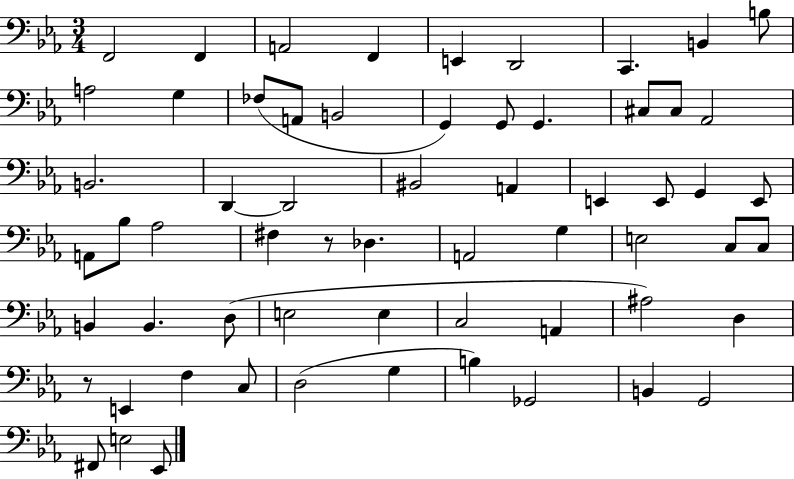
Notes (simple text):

F2/h F2/q A2/h F2/q E2/q D2/h C2/q. B2/q B3/e A3/h G3/q Fb3/e A2/e B2/h G2/q G2/e G2/q. C#3/e C#3/e Ab2/h B2/h. D2/q D2/h B#2/h A2/q E2/q E2/e G2/q E2/e A2/e Bb3/e Ab3/h F#3/q R/e Db3/q. A2/h G3/q E3/h C3/e C3/e B2/q B2/q. D3/e E3/h E3/q C3/h A2/q A#3/h D3/q R/e E2/q F3/q C3/e D3/h G3/q B3/q Gb2/h B2/q G2/h F#2/e E3/h Eb2/e